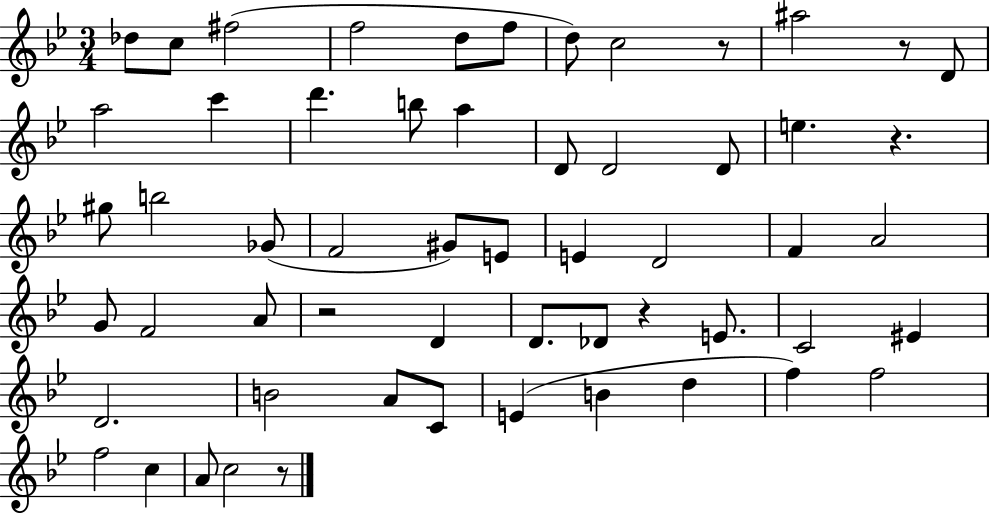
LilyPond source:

{
  \clef treble
  \numericTimeSignature
  \time 3/4
  \key bes \major
  des''8 c''8 fis''2( | f''2 d''8 f''8 | d''8) c''2 r8 | ais''2 r8 d'8 | \break a''2 c'''4 | d'''4. b''8 a''4 | d'8 d'2 d'8 | e''4. r4. | \break gis''8 b''2 ges'8( | f'2 gis'8) e'8 | e'4 d'2 | f'4 a'2 | \break g'8 f'2 a'8 | r2 d'4 | d'8. des'8 r4 e'8. | c'2 eis'4 | \break d'2. | b'2 a'8 c'8 | e'4( b'4 d''4 | f''4) f''2 | \break f''2 c''4 | a'8 c''2 r8 | \bar "|."
}